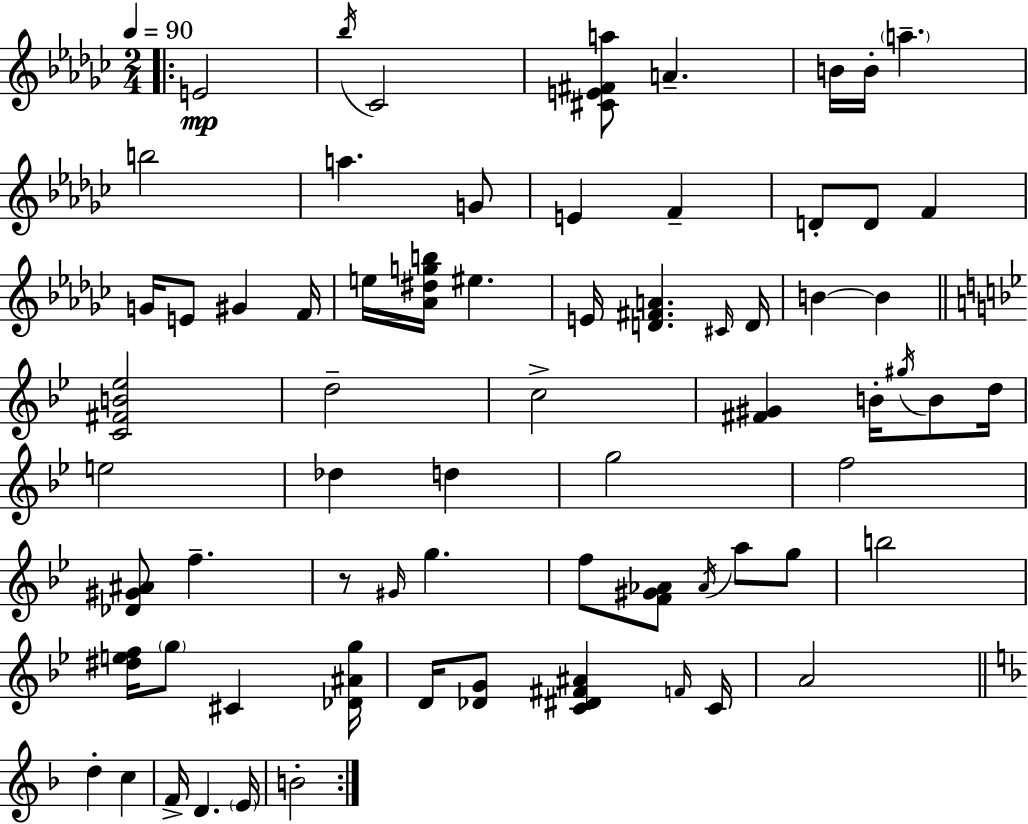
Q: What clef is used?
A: treble